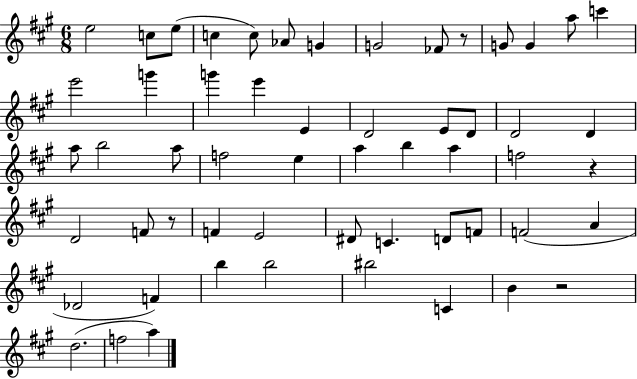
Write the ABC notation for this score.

X:1
T:
M:6/8
L:1/8
K:A
e4 =c (e | =c2 =c) _A =G2 | =G4 _F z | =G =G2 a =c'2 |
e'4 =g'2 | =g'2 e'2 E2 | D4 E D | D4 D2 |
a b4 a | =f4 e2 | a2 b2 a2 | =f4 z2 |
D4 =F z | =F2 E4 | ^D =C3 =D =F | (=F4 A2 |
_D4 =F2) | b2 b4 | ^b4 =C2 | B2 z4 |
(d6 | =f4 a2) |]